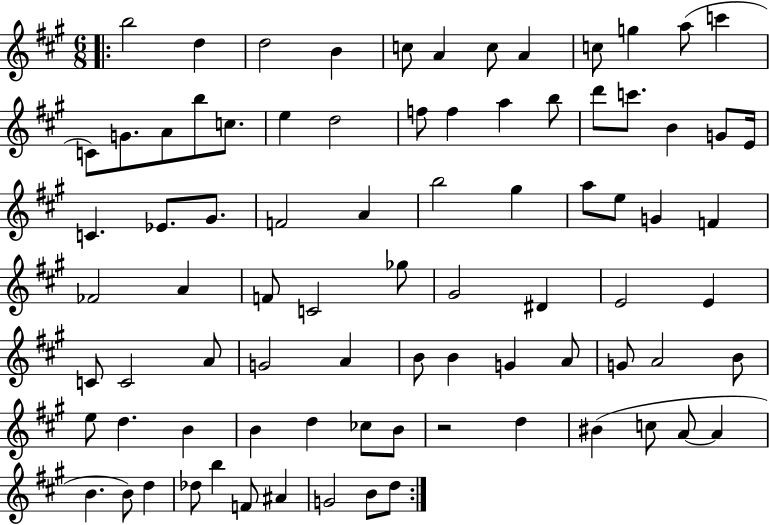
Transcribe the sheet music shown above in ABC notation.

X:1
T:
M:6/8
L:1/8
K:A
|: b4 d2 | d4 B2 | =c A2 =c A2 | =c =g2 (a =c'2 |
=C) =G3/2 A b =c3/2 | e2 d4 | =f =f2 a2 b | d' =c'3/2 B2 =G E/2 |
=C3 _E3/2 G3/2 | =F4 A2 | b4 g2 | a e =G2 =F2 |
_F4 A2 | =F =C4 _g | G4 ^D2 | E4 E2 |
=C =C4 A | =G4 A2 | B B2 =G2 A | =G A4 B |
e d3 B2 | B2 d2 _c B | z4 d2 | (^B2 =c A- A2 |
B3 B) d2 | _d b2 =F ^A2 | =G4 B d :|